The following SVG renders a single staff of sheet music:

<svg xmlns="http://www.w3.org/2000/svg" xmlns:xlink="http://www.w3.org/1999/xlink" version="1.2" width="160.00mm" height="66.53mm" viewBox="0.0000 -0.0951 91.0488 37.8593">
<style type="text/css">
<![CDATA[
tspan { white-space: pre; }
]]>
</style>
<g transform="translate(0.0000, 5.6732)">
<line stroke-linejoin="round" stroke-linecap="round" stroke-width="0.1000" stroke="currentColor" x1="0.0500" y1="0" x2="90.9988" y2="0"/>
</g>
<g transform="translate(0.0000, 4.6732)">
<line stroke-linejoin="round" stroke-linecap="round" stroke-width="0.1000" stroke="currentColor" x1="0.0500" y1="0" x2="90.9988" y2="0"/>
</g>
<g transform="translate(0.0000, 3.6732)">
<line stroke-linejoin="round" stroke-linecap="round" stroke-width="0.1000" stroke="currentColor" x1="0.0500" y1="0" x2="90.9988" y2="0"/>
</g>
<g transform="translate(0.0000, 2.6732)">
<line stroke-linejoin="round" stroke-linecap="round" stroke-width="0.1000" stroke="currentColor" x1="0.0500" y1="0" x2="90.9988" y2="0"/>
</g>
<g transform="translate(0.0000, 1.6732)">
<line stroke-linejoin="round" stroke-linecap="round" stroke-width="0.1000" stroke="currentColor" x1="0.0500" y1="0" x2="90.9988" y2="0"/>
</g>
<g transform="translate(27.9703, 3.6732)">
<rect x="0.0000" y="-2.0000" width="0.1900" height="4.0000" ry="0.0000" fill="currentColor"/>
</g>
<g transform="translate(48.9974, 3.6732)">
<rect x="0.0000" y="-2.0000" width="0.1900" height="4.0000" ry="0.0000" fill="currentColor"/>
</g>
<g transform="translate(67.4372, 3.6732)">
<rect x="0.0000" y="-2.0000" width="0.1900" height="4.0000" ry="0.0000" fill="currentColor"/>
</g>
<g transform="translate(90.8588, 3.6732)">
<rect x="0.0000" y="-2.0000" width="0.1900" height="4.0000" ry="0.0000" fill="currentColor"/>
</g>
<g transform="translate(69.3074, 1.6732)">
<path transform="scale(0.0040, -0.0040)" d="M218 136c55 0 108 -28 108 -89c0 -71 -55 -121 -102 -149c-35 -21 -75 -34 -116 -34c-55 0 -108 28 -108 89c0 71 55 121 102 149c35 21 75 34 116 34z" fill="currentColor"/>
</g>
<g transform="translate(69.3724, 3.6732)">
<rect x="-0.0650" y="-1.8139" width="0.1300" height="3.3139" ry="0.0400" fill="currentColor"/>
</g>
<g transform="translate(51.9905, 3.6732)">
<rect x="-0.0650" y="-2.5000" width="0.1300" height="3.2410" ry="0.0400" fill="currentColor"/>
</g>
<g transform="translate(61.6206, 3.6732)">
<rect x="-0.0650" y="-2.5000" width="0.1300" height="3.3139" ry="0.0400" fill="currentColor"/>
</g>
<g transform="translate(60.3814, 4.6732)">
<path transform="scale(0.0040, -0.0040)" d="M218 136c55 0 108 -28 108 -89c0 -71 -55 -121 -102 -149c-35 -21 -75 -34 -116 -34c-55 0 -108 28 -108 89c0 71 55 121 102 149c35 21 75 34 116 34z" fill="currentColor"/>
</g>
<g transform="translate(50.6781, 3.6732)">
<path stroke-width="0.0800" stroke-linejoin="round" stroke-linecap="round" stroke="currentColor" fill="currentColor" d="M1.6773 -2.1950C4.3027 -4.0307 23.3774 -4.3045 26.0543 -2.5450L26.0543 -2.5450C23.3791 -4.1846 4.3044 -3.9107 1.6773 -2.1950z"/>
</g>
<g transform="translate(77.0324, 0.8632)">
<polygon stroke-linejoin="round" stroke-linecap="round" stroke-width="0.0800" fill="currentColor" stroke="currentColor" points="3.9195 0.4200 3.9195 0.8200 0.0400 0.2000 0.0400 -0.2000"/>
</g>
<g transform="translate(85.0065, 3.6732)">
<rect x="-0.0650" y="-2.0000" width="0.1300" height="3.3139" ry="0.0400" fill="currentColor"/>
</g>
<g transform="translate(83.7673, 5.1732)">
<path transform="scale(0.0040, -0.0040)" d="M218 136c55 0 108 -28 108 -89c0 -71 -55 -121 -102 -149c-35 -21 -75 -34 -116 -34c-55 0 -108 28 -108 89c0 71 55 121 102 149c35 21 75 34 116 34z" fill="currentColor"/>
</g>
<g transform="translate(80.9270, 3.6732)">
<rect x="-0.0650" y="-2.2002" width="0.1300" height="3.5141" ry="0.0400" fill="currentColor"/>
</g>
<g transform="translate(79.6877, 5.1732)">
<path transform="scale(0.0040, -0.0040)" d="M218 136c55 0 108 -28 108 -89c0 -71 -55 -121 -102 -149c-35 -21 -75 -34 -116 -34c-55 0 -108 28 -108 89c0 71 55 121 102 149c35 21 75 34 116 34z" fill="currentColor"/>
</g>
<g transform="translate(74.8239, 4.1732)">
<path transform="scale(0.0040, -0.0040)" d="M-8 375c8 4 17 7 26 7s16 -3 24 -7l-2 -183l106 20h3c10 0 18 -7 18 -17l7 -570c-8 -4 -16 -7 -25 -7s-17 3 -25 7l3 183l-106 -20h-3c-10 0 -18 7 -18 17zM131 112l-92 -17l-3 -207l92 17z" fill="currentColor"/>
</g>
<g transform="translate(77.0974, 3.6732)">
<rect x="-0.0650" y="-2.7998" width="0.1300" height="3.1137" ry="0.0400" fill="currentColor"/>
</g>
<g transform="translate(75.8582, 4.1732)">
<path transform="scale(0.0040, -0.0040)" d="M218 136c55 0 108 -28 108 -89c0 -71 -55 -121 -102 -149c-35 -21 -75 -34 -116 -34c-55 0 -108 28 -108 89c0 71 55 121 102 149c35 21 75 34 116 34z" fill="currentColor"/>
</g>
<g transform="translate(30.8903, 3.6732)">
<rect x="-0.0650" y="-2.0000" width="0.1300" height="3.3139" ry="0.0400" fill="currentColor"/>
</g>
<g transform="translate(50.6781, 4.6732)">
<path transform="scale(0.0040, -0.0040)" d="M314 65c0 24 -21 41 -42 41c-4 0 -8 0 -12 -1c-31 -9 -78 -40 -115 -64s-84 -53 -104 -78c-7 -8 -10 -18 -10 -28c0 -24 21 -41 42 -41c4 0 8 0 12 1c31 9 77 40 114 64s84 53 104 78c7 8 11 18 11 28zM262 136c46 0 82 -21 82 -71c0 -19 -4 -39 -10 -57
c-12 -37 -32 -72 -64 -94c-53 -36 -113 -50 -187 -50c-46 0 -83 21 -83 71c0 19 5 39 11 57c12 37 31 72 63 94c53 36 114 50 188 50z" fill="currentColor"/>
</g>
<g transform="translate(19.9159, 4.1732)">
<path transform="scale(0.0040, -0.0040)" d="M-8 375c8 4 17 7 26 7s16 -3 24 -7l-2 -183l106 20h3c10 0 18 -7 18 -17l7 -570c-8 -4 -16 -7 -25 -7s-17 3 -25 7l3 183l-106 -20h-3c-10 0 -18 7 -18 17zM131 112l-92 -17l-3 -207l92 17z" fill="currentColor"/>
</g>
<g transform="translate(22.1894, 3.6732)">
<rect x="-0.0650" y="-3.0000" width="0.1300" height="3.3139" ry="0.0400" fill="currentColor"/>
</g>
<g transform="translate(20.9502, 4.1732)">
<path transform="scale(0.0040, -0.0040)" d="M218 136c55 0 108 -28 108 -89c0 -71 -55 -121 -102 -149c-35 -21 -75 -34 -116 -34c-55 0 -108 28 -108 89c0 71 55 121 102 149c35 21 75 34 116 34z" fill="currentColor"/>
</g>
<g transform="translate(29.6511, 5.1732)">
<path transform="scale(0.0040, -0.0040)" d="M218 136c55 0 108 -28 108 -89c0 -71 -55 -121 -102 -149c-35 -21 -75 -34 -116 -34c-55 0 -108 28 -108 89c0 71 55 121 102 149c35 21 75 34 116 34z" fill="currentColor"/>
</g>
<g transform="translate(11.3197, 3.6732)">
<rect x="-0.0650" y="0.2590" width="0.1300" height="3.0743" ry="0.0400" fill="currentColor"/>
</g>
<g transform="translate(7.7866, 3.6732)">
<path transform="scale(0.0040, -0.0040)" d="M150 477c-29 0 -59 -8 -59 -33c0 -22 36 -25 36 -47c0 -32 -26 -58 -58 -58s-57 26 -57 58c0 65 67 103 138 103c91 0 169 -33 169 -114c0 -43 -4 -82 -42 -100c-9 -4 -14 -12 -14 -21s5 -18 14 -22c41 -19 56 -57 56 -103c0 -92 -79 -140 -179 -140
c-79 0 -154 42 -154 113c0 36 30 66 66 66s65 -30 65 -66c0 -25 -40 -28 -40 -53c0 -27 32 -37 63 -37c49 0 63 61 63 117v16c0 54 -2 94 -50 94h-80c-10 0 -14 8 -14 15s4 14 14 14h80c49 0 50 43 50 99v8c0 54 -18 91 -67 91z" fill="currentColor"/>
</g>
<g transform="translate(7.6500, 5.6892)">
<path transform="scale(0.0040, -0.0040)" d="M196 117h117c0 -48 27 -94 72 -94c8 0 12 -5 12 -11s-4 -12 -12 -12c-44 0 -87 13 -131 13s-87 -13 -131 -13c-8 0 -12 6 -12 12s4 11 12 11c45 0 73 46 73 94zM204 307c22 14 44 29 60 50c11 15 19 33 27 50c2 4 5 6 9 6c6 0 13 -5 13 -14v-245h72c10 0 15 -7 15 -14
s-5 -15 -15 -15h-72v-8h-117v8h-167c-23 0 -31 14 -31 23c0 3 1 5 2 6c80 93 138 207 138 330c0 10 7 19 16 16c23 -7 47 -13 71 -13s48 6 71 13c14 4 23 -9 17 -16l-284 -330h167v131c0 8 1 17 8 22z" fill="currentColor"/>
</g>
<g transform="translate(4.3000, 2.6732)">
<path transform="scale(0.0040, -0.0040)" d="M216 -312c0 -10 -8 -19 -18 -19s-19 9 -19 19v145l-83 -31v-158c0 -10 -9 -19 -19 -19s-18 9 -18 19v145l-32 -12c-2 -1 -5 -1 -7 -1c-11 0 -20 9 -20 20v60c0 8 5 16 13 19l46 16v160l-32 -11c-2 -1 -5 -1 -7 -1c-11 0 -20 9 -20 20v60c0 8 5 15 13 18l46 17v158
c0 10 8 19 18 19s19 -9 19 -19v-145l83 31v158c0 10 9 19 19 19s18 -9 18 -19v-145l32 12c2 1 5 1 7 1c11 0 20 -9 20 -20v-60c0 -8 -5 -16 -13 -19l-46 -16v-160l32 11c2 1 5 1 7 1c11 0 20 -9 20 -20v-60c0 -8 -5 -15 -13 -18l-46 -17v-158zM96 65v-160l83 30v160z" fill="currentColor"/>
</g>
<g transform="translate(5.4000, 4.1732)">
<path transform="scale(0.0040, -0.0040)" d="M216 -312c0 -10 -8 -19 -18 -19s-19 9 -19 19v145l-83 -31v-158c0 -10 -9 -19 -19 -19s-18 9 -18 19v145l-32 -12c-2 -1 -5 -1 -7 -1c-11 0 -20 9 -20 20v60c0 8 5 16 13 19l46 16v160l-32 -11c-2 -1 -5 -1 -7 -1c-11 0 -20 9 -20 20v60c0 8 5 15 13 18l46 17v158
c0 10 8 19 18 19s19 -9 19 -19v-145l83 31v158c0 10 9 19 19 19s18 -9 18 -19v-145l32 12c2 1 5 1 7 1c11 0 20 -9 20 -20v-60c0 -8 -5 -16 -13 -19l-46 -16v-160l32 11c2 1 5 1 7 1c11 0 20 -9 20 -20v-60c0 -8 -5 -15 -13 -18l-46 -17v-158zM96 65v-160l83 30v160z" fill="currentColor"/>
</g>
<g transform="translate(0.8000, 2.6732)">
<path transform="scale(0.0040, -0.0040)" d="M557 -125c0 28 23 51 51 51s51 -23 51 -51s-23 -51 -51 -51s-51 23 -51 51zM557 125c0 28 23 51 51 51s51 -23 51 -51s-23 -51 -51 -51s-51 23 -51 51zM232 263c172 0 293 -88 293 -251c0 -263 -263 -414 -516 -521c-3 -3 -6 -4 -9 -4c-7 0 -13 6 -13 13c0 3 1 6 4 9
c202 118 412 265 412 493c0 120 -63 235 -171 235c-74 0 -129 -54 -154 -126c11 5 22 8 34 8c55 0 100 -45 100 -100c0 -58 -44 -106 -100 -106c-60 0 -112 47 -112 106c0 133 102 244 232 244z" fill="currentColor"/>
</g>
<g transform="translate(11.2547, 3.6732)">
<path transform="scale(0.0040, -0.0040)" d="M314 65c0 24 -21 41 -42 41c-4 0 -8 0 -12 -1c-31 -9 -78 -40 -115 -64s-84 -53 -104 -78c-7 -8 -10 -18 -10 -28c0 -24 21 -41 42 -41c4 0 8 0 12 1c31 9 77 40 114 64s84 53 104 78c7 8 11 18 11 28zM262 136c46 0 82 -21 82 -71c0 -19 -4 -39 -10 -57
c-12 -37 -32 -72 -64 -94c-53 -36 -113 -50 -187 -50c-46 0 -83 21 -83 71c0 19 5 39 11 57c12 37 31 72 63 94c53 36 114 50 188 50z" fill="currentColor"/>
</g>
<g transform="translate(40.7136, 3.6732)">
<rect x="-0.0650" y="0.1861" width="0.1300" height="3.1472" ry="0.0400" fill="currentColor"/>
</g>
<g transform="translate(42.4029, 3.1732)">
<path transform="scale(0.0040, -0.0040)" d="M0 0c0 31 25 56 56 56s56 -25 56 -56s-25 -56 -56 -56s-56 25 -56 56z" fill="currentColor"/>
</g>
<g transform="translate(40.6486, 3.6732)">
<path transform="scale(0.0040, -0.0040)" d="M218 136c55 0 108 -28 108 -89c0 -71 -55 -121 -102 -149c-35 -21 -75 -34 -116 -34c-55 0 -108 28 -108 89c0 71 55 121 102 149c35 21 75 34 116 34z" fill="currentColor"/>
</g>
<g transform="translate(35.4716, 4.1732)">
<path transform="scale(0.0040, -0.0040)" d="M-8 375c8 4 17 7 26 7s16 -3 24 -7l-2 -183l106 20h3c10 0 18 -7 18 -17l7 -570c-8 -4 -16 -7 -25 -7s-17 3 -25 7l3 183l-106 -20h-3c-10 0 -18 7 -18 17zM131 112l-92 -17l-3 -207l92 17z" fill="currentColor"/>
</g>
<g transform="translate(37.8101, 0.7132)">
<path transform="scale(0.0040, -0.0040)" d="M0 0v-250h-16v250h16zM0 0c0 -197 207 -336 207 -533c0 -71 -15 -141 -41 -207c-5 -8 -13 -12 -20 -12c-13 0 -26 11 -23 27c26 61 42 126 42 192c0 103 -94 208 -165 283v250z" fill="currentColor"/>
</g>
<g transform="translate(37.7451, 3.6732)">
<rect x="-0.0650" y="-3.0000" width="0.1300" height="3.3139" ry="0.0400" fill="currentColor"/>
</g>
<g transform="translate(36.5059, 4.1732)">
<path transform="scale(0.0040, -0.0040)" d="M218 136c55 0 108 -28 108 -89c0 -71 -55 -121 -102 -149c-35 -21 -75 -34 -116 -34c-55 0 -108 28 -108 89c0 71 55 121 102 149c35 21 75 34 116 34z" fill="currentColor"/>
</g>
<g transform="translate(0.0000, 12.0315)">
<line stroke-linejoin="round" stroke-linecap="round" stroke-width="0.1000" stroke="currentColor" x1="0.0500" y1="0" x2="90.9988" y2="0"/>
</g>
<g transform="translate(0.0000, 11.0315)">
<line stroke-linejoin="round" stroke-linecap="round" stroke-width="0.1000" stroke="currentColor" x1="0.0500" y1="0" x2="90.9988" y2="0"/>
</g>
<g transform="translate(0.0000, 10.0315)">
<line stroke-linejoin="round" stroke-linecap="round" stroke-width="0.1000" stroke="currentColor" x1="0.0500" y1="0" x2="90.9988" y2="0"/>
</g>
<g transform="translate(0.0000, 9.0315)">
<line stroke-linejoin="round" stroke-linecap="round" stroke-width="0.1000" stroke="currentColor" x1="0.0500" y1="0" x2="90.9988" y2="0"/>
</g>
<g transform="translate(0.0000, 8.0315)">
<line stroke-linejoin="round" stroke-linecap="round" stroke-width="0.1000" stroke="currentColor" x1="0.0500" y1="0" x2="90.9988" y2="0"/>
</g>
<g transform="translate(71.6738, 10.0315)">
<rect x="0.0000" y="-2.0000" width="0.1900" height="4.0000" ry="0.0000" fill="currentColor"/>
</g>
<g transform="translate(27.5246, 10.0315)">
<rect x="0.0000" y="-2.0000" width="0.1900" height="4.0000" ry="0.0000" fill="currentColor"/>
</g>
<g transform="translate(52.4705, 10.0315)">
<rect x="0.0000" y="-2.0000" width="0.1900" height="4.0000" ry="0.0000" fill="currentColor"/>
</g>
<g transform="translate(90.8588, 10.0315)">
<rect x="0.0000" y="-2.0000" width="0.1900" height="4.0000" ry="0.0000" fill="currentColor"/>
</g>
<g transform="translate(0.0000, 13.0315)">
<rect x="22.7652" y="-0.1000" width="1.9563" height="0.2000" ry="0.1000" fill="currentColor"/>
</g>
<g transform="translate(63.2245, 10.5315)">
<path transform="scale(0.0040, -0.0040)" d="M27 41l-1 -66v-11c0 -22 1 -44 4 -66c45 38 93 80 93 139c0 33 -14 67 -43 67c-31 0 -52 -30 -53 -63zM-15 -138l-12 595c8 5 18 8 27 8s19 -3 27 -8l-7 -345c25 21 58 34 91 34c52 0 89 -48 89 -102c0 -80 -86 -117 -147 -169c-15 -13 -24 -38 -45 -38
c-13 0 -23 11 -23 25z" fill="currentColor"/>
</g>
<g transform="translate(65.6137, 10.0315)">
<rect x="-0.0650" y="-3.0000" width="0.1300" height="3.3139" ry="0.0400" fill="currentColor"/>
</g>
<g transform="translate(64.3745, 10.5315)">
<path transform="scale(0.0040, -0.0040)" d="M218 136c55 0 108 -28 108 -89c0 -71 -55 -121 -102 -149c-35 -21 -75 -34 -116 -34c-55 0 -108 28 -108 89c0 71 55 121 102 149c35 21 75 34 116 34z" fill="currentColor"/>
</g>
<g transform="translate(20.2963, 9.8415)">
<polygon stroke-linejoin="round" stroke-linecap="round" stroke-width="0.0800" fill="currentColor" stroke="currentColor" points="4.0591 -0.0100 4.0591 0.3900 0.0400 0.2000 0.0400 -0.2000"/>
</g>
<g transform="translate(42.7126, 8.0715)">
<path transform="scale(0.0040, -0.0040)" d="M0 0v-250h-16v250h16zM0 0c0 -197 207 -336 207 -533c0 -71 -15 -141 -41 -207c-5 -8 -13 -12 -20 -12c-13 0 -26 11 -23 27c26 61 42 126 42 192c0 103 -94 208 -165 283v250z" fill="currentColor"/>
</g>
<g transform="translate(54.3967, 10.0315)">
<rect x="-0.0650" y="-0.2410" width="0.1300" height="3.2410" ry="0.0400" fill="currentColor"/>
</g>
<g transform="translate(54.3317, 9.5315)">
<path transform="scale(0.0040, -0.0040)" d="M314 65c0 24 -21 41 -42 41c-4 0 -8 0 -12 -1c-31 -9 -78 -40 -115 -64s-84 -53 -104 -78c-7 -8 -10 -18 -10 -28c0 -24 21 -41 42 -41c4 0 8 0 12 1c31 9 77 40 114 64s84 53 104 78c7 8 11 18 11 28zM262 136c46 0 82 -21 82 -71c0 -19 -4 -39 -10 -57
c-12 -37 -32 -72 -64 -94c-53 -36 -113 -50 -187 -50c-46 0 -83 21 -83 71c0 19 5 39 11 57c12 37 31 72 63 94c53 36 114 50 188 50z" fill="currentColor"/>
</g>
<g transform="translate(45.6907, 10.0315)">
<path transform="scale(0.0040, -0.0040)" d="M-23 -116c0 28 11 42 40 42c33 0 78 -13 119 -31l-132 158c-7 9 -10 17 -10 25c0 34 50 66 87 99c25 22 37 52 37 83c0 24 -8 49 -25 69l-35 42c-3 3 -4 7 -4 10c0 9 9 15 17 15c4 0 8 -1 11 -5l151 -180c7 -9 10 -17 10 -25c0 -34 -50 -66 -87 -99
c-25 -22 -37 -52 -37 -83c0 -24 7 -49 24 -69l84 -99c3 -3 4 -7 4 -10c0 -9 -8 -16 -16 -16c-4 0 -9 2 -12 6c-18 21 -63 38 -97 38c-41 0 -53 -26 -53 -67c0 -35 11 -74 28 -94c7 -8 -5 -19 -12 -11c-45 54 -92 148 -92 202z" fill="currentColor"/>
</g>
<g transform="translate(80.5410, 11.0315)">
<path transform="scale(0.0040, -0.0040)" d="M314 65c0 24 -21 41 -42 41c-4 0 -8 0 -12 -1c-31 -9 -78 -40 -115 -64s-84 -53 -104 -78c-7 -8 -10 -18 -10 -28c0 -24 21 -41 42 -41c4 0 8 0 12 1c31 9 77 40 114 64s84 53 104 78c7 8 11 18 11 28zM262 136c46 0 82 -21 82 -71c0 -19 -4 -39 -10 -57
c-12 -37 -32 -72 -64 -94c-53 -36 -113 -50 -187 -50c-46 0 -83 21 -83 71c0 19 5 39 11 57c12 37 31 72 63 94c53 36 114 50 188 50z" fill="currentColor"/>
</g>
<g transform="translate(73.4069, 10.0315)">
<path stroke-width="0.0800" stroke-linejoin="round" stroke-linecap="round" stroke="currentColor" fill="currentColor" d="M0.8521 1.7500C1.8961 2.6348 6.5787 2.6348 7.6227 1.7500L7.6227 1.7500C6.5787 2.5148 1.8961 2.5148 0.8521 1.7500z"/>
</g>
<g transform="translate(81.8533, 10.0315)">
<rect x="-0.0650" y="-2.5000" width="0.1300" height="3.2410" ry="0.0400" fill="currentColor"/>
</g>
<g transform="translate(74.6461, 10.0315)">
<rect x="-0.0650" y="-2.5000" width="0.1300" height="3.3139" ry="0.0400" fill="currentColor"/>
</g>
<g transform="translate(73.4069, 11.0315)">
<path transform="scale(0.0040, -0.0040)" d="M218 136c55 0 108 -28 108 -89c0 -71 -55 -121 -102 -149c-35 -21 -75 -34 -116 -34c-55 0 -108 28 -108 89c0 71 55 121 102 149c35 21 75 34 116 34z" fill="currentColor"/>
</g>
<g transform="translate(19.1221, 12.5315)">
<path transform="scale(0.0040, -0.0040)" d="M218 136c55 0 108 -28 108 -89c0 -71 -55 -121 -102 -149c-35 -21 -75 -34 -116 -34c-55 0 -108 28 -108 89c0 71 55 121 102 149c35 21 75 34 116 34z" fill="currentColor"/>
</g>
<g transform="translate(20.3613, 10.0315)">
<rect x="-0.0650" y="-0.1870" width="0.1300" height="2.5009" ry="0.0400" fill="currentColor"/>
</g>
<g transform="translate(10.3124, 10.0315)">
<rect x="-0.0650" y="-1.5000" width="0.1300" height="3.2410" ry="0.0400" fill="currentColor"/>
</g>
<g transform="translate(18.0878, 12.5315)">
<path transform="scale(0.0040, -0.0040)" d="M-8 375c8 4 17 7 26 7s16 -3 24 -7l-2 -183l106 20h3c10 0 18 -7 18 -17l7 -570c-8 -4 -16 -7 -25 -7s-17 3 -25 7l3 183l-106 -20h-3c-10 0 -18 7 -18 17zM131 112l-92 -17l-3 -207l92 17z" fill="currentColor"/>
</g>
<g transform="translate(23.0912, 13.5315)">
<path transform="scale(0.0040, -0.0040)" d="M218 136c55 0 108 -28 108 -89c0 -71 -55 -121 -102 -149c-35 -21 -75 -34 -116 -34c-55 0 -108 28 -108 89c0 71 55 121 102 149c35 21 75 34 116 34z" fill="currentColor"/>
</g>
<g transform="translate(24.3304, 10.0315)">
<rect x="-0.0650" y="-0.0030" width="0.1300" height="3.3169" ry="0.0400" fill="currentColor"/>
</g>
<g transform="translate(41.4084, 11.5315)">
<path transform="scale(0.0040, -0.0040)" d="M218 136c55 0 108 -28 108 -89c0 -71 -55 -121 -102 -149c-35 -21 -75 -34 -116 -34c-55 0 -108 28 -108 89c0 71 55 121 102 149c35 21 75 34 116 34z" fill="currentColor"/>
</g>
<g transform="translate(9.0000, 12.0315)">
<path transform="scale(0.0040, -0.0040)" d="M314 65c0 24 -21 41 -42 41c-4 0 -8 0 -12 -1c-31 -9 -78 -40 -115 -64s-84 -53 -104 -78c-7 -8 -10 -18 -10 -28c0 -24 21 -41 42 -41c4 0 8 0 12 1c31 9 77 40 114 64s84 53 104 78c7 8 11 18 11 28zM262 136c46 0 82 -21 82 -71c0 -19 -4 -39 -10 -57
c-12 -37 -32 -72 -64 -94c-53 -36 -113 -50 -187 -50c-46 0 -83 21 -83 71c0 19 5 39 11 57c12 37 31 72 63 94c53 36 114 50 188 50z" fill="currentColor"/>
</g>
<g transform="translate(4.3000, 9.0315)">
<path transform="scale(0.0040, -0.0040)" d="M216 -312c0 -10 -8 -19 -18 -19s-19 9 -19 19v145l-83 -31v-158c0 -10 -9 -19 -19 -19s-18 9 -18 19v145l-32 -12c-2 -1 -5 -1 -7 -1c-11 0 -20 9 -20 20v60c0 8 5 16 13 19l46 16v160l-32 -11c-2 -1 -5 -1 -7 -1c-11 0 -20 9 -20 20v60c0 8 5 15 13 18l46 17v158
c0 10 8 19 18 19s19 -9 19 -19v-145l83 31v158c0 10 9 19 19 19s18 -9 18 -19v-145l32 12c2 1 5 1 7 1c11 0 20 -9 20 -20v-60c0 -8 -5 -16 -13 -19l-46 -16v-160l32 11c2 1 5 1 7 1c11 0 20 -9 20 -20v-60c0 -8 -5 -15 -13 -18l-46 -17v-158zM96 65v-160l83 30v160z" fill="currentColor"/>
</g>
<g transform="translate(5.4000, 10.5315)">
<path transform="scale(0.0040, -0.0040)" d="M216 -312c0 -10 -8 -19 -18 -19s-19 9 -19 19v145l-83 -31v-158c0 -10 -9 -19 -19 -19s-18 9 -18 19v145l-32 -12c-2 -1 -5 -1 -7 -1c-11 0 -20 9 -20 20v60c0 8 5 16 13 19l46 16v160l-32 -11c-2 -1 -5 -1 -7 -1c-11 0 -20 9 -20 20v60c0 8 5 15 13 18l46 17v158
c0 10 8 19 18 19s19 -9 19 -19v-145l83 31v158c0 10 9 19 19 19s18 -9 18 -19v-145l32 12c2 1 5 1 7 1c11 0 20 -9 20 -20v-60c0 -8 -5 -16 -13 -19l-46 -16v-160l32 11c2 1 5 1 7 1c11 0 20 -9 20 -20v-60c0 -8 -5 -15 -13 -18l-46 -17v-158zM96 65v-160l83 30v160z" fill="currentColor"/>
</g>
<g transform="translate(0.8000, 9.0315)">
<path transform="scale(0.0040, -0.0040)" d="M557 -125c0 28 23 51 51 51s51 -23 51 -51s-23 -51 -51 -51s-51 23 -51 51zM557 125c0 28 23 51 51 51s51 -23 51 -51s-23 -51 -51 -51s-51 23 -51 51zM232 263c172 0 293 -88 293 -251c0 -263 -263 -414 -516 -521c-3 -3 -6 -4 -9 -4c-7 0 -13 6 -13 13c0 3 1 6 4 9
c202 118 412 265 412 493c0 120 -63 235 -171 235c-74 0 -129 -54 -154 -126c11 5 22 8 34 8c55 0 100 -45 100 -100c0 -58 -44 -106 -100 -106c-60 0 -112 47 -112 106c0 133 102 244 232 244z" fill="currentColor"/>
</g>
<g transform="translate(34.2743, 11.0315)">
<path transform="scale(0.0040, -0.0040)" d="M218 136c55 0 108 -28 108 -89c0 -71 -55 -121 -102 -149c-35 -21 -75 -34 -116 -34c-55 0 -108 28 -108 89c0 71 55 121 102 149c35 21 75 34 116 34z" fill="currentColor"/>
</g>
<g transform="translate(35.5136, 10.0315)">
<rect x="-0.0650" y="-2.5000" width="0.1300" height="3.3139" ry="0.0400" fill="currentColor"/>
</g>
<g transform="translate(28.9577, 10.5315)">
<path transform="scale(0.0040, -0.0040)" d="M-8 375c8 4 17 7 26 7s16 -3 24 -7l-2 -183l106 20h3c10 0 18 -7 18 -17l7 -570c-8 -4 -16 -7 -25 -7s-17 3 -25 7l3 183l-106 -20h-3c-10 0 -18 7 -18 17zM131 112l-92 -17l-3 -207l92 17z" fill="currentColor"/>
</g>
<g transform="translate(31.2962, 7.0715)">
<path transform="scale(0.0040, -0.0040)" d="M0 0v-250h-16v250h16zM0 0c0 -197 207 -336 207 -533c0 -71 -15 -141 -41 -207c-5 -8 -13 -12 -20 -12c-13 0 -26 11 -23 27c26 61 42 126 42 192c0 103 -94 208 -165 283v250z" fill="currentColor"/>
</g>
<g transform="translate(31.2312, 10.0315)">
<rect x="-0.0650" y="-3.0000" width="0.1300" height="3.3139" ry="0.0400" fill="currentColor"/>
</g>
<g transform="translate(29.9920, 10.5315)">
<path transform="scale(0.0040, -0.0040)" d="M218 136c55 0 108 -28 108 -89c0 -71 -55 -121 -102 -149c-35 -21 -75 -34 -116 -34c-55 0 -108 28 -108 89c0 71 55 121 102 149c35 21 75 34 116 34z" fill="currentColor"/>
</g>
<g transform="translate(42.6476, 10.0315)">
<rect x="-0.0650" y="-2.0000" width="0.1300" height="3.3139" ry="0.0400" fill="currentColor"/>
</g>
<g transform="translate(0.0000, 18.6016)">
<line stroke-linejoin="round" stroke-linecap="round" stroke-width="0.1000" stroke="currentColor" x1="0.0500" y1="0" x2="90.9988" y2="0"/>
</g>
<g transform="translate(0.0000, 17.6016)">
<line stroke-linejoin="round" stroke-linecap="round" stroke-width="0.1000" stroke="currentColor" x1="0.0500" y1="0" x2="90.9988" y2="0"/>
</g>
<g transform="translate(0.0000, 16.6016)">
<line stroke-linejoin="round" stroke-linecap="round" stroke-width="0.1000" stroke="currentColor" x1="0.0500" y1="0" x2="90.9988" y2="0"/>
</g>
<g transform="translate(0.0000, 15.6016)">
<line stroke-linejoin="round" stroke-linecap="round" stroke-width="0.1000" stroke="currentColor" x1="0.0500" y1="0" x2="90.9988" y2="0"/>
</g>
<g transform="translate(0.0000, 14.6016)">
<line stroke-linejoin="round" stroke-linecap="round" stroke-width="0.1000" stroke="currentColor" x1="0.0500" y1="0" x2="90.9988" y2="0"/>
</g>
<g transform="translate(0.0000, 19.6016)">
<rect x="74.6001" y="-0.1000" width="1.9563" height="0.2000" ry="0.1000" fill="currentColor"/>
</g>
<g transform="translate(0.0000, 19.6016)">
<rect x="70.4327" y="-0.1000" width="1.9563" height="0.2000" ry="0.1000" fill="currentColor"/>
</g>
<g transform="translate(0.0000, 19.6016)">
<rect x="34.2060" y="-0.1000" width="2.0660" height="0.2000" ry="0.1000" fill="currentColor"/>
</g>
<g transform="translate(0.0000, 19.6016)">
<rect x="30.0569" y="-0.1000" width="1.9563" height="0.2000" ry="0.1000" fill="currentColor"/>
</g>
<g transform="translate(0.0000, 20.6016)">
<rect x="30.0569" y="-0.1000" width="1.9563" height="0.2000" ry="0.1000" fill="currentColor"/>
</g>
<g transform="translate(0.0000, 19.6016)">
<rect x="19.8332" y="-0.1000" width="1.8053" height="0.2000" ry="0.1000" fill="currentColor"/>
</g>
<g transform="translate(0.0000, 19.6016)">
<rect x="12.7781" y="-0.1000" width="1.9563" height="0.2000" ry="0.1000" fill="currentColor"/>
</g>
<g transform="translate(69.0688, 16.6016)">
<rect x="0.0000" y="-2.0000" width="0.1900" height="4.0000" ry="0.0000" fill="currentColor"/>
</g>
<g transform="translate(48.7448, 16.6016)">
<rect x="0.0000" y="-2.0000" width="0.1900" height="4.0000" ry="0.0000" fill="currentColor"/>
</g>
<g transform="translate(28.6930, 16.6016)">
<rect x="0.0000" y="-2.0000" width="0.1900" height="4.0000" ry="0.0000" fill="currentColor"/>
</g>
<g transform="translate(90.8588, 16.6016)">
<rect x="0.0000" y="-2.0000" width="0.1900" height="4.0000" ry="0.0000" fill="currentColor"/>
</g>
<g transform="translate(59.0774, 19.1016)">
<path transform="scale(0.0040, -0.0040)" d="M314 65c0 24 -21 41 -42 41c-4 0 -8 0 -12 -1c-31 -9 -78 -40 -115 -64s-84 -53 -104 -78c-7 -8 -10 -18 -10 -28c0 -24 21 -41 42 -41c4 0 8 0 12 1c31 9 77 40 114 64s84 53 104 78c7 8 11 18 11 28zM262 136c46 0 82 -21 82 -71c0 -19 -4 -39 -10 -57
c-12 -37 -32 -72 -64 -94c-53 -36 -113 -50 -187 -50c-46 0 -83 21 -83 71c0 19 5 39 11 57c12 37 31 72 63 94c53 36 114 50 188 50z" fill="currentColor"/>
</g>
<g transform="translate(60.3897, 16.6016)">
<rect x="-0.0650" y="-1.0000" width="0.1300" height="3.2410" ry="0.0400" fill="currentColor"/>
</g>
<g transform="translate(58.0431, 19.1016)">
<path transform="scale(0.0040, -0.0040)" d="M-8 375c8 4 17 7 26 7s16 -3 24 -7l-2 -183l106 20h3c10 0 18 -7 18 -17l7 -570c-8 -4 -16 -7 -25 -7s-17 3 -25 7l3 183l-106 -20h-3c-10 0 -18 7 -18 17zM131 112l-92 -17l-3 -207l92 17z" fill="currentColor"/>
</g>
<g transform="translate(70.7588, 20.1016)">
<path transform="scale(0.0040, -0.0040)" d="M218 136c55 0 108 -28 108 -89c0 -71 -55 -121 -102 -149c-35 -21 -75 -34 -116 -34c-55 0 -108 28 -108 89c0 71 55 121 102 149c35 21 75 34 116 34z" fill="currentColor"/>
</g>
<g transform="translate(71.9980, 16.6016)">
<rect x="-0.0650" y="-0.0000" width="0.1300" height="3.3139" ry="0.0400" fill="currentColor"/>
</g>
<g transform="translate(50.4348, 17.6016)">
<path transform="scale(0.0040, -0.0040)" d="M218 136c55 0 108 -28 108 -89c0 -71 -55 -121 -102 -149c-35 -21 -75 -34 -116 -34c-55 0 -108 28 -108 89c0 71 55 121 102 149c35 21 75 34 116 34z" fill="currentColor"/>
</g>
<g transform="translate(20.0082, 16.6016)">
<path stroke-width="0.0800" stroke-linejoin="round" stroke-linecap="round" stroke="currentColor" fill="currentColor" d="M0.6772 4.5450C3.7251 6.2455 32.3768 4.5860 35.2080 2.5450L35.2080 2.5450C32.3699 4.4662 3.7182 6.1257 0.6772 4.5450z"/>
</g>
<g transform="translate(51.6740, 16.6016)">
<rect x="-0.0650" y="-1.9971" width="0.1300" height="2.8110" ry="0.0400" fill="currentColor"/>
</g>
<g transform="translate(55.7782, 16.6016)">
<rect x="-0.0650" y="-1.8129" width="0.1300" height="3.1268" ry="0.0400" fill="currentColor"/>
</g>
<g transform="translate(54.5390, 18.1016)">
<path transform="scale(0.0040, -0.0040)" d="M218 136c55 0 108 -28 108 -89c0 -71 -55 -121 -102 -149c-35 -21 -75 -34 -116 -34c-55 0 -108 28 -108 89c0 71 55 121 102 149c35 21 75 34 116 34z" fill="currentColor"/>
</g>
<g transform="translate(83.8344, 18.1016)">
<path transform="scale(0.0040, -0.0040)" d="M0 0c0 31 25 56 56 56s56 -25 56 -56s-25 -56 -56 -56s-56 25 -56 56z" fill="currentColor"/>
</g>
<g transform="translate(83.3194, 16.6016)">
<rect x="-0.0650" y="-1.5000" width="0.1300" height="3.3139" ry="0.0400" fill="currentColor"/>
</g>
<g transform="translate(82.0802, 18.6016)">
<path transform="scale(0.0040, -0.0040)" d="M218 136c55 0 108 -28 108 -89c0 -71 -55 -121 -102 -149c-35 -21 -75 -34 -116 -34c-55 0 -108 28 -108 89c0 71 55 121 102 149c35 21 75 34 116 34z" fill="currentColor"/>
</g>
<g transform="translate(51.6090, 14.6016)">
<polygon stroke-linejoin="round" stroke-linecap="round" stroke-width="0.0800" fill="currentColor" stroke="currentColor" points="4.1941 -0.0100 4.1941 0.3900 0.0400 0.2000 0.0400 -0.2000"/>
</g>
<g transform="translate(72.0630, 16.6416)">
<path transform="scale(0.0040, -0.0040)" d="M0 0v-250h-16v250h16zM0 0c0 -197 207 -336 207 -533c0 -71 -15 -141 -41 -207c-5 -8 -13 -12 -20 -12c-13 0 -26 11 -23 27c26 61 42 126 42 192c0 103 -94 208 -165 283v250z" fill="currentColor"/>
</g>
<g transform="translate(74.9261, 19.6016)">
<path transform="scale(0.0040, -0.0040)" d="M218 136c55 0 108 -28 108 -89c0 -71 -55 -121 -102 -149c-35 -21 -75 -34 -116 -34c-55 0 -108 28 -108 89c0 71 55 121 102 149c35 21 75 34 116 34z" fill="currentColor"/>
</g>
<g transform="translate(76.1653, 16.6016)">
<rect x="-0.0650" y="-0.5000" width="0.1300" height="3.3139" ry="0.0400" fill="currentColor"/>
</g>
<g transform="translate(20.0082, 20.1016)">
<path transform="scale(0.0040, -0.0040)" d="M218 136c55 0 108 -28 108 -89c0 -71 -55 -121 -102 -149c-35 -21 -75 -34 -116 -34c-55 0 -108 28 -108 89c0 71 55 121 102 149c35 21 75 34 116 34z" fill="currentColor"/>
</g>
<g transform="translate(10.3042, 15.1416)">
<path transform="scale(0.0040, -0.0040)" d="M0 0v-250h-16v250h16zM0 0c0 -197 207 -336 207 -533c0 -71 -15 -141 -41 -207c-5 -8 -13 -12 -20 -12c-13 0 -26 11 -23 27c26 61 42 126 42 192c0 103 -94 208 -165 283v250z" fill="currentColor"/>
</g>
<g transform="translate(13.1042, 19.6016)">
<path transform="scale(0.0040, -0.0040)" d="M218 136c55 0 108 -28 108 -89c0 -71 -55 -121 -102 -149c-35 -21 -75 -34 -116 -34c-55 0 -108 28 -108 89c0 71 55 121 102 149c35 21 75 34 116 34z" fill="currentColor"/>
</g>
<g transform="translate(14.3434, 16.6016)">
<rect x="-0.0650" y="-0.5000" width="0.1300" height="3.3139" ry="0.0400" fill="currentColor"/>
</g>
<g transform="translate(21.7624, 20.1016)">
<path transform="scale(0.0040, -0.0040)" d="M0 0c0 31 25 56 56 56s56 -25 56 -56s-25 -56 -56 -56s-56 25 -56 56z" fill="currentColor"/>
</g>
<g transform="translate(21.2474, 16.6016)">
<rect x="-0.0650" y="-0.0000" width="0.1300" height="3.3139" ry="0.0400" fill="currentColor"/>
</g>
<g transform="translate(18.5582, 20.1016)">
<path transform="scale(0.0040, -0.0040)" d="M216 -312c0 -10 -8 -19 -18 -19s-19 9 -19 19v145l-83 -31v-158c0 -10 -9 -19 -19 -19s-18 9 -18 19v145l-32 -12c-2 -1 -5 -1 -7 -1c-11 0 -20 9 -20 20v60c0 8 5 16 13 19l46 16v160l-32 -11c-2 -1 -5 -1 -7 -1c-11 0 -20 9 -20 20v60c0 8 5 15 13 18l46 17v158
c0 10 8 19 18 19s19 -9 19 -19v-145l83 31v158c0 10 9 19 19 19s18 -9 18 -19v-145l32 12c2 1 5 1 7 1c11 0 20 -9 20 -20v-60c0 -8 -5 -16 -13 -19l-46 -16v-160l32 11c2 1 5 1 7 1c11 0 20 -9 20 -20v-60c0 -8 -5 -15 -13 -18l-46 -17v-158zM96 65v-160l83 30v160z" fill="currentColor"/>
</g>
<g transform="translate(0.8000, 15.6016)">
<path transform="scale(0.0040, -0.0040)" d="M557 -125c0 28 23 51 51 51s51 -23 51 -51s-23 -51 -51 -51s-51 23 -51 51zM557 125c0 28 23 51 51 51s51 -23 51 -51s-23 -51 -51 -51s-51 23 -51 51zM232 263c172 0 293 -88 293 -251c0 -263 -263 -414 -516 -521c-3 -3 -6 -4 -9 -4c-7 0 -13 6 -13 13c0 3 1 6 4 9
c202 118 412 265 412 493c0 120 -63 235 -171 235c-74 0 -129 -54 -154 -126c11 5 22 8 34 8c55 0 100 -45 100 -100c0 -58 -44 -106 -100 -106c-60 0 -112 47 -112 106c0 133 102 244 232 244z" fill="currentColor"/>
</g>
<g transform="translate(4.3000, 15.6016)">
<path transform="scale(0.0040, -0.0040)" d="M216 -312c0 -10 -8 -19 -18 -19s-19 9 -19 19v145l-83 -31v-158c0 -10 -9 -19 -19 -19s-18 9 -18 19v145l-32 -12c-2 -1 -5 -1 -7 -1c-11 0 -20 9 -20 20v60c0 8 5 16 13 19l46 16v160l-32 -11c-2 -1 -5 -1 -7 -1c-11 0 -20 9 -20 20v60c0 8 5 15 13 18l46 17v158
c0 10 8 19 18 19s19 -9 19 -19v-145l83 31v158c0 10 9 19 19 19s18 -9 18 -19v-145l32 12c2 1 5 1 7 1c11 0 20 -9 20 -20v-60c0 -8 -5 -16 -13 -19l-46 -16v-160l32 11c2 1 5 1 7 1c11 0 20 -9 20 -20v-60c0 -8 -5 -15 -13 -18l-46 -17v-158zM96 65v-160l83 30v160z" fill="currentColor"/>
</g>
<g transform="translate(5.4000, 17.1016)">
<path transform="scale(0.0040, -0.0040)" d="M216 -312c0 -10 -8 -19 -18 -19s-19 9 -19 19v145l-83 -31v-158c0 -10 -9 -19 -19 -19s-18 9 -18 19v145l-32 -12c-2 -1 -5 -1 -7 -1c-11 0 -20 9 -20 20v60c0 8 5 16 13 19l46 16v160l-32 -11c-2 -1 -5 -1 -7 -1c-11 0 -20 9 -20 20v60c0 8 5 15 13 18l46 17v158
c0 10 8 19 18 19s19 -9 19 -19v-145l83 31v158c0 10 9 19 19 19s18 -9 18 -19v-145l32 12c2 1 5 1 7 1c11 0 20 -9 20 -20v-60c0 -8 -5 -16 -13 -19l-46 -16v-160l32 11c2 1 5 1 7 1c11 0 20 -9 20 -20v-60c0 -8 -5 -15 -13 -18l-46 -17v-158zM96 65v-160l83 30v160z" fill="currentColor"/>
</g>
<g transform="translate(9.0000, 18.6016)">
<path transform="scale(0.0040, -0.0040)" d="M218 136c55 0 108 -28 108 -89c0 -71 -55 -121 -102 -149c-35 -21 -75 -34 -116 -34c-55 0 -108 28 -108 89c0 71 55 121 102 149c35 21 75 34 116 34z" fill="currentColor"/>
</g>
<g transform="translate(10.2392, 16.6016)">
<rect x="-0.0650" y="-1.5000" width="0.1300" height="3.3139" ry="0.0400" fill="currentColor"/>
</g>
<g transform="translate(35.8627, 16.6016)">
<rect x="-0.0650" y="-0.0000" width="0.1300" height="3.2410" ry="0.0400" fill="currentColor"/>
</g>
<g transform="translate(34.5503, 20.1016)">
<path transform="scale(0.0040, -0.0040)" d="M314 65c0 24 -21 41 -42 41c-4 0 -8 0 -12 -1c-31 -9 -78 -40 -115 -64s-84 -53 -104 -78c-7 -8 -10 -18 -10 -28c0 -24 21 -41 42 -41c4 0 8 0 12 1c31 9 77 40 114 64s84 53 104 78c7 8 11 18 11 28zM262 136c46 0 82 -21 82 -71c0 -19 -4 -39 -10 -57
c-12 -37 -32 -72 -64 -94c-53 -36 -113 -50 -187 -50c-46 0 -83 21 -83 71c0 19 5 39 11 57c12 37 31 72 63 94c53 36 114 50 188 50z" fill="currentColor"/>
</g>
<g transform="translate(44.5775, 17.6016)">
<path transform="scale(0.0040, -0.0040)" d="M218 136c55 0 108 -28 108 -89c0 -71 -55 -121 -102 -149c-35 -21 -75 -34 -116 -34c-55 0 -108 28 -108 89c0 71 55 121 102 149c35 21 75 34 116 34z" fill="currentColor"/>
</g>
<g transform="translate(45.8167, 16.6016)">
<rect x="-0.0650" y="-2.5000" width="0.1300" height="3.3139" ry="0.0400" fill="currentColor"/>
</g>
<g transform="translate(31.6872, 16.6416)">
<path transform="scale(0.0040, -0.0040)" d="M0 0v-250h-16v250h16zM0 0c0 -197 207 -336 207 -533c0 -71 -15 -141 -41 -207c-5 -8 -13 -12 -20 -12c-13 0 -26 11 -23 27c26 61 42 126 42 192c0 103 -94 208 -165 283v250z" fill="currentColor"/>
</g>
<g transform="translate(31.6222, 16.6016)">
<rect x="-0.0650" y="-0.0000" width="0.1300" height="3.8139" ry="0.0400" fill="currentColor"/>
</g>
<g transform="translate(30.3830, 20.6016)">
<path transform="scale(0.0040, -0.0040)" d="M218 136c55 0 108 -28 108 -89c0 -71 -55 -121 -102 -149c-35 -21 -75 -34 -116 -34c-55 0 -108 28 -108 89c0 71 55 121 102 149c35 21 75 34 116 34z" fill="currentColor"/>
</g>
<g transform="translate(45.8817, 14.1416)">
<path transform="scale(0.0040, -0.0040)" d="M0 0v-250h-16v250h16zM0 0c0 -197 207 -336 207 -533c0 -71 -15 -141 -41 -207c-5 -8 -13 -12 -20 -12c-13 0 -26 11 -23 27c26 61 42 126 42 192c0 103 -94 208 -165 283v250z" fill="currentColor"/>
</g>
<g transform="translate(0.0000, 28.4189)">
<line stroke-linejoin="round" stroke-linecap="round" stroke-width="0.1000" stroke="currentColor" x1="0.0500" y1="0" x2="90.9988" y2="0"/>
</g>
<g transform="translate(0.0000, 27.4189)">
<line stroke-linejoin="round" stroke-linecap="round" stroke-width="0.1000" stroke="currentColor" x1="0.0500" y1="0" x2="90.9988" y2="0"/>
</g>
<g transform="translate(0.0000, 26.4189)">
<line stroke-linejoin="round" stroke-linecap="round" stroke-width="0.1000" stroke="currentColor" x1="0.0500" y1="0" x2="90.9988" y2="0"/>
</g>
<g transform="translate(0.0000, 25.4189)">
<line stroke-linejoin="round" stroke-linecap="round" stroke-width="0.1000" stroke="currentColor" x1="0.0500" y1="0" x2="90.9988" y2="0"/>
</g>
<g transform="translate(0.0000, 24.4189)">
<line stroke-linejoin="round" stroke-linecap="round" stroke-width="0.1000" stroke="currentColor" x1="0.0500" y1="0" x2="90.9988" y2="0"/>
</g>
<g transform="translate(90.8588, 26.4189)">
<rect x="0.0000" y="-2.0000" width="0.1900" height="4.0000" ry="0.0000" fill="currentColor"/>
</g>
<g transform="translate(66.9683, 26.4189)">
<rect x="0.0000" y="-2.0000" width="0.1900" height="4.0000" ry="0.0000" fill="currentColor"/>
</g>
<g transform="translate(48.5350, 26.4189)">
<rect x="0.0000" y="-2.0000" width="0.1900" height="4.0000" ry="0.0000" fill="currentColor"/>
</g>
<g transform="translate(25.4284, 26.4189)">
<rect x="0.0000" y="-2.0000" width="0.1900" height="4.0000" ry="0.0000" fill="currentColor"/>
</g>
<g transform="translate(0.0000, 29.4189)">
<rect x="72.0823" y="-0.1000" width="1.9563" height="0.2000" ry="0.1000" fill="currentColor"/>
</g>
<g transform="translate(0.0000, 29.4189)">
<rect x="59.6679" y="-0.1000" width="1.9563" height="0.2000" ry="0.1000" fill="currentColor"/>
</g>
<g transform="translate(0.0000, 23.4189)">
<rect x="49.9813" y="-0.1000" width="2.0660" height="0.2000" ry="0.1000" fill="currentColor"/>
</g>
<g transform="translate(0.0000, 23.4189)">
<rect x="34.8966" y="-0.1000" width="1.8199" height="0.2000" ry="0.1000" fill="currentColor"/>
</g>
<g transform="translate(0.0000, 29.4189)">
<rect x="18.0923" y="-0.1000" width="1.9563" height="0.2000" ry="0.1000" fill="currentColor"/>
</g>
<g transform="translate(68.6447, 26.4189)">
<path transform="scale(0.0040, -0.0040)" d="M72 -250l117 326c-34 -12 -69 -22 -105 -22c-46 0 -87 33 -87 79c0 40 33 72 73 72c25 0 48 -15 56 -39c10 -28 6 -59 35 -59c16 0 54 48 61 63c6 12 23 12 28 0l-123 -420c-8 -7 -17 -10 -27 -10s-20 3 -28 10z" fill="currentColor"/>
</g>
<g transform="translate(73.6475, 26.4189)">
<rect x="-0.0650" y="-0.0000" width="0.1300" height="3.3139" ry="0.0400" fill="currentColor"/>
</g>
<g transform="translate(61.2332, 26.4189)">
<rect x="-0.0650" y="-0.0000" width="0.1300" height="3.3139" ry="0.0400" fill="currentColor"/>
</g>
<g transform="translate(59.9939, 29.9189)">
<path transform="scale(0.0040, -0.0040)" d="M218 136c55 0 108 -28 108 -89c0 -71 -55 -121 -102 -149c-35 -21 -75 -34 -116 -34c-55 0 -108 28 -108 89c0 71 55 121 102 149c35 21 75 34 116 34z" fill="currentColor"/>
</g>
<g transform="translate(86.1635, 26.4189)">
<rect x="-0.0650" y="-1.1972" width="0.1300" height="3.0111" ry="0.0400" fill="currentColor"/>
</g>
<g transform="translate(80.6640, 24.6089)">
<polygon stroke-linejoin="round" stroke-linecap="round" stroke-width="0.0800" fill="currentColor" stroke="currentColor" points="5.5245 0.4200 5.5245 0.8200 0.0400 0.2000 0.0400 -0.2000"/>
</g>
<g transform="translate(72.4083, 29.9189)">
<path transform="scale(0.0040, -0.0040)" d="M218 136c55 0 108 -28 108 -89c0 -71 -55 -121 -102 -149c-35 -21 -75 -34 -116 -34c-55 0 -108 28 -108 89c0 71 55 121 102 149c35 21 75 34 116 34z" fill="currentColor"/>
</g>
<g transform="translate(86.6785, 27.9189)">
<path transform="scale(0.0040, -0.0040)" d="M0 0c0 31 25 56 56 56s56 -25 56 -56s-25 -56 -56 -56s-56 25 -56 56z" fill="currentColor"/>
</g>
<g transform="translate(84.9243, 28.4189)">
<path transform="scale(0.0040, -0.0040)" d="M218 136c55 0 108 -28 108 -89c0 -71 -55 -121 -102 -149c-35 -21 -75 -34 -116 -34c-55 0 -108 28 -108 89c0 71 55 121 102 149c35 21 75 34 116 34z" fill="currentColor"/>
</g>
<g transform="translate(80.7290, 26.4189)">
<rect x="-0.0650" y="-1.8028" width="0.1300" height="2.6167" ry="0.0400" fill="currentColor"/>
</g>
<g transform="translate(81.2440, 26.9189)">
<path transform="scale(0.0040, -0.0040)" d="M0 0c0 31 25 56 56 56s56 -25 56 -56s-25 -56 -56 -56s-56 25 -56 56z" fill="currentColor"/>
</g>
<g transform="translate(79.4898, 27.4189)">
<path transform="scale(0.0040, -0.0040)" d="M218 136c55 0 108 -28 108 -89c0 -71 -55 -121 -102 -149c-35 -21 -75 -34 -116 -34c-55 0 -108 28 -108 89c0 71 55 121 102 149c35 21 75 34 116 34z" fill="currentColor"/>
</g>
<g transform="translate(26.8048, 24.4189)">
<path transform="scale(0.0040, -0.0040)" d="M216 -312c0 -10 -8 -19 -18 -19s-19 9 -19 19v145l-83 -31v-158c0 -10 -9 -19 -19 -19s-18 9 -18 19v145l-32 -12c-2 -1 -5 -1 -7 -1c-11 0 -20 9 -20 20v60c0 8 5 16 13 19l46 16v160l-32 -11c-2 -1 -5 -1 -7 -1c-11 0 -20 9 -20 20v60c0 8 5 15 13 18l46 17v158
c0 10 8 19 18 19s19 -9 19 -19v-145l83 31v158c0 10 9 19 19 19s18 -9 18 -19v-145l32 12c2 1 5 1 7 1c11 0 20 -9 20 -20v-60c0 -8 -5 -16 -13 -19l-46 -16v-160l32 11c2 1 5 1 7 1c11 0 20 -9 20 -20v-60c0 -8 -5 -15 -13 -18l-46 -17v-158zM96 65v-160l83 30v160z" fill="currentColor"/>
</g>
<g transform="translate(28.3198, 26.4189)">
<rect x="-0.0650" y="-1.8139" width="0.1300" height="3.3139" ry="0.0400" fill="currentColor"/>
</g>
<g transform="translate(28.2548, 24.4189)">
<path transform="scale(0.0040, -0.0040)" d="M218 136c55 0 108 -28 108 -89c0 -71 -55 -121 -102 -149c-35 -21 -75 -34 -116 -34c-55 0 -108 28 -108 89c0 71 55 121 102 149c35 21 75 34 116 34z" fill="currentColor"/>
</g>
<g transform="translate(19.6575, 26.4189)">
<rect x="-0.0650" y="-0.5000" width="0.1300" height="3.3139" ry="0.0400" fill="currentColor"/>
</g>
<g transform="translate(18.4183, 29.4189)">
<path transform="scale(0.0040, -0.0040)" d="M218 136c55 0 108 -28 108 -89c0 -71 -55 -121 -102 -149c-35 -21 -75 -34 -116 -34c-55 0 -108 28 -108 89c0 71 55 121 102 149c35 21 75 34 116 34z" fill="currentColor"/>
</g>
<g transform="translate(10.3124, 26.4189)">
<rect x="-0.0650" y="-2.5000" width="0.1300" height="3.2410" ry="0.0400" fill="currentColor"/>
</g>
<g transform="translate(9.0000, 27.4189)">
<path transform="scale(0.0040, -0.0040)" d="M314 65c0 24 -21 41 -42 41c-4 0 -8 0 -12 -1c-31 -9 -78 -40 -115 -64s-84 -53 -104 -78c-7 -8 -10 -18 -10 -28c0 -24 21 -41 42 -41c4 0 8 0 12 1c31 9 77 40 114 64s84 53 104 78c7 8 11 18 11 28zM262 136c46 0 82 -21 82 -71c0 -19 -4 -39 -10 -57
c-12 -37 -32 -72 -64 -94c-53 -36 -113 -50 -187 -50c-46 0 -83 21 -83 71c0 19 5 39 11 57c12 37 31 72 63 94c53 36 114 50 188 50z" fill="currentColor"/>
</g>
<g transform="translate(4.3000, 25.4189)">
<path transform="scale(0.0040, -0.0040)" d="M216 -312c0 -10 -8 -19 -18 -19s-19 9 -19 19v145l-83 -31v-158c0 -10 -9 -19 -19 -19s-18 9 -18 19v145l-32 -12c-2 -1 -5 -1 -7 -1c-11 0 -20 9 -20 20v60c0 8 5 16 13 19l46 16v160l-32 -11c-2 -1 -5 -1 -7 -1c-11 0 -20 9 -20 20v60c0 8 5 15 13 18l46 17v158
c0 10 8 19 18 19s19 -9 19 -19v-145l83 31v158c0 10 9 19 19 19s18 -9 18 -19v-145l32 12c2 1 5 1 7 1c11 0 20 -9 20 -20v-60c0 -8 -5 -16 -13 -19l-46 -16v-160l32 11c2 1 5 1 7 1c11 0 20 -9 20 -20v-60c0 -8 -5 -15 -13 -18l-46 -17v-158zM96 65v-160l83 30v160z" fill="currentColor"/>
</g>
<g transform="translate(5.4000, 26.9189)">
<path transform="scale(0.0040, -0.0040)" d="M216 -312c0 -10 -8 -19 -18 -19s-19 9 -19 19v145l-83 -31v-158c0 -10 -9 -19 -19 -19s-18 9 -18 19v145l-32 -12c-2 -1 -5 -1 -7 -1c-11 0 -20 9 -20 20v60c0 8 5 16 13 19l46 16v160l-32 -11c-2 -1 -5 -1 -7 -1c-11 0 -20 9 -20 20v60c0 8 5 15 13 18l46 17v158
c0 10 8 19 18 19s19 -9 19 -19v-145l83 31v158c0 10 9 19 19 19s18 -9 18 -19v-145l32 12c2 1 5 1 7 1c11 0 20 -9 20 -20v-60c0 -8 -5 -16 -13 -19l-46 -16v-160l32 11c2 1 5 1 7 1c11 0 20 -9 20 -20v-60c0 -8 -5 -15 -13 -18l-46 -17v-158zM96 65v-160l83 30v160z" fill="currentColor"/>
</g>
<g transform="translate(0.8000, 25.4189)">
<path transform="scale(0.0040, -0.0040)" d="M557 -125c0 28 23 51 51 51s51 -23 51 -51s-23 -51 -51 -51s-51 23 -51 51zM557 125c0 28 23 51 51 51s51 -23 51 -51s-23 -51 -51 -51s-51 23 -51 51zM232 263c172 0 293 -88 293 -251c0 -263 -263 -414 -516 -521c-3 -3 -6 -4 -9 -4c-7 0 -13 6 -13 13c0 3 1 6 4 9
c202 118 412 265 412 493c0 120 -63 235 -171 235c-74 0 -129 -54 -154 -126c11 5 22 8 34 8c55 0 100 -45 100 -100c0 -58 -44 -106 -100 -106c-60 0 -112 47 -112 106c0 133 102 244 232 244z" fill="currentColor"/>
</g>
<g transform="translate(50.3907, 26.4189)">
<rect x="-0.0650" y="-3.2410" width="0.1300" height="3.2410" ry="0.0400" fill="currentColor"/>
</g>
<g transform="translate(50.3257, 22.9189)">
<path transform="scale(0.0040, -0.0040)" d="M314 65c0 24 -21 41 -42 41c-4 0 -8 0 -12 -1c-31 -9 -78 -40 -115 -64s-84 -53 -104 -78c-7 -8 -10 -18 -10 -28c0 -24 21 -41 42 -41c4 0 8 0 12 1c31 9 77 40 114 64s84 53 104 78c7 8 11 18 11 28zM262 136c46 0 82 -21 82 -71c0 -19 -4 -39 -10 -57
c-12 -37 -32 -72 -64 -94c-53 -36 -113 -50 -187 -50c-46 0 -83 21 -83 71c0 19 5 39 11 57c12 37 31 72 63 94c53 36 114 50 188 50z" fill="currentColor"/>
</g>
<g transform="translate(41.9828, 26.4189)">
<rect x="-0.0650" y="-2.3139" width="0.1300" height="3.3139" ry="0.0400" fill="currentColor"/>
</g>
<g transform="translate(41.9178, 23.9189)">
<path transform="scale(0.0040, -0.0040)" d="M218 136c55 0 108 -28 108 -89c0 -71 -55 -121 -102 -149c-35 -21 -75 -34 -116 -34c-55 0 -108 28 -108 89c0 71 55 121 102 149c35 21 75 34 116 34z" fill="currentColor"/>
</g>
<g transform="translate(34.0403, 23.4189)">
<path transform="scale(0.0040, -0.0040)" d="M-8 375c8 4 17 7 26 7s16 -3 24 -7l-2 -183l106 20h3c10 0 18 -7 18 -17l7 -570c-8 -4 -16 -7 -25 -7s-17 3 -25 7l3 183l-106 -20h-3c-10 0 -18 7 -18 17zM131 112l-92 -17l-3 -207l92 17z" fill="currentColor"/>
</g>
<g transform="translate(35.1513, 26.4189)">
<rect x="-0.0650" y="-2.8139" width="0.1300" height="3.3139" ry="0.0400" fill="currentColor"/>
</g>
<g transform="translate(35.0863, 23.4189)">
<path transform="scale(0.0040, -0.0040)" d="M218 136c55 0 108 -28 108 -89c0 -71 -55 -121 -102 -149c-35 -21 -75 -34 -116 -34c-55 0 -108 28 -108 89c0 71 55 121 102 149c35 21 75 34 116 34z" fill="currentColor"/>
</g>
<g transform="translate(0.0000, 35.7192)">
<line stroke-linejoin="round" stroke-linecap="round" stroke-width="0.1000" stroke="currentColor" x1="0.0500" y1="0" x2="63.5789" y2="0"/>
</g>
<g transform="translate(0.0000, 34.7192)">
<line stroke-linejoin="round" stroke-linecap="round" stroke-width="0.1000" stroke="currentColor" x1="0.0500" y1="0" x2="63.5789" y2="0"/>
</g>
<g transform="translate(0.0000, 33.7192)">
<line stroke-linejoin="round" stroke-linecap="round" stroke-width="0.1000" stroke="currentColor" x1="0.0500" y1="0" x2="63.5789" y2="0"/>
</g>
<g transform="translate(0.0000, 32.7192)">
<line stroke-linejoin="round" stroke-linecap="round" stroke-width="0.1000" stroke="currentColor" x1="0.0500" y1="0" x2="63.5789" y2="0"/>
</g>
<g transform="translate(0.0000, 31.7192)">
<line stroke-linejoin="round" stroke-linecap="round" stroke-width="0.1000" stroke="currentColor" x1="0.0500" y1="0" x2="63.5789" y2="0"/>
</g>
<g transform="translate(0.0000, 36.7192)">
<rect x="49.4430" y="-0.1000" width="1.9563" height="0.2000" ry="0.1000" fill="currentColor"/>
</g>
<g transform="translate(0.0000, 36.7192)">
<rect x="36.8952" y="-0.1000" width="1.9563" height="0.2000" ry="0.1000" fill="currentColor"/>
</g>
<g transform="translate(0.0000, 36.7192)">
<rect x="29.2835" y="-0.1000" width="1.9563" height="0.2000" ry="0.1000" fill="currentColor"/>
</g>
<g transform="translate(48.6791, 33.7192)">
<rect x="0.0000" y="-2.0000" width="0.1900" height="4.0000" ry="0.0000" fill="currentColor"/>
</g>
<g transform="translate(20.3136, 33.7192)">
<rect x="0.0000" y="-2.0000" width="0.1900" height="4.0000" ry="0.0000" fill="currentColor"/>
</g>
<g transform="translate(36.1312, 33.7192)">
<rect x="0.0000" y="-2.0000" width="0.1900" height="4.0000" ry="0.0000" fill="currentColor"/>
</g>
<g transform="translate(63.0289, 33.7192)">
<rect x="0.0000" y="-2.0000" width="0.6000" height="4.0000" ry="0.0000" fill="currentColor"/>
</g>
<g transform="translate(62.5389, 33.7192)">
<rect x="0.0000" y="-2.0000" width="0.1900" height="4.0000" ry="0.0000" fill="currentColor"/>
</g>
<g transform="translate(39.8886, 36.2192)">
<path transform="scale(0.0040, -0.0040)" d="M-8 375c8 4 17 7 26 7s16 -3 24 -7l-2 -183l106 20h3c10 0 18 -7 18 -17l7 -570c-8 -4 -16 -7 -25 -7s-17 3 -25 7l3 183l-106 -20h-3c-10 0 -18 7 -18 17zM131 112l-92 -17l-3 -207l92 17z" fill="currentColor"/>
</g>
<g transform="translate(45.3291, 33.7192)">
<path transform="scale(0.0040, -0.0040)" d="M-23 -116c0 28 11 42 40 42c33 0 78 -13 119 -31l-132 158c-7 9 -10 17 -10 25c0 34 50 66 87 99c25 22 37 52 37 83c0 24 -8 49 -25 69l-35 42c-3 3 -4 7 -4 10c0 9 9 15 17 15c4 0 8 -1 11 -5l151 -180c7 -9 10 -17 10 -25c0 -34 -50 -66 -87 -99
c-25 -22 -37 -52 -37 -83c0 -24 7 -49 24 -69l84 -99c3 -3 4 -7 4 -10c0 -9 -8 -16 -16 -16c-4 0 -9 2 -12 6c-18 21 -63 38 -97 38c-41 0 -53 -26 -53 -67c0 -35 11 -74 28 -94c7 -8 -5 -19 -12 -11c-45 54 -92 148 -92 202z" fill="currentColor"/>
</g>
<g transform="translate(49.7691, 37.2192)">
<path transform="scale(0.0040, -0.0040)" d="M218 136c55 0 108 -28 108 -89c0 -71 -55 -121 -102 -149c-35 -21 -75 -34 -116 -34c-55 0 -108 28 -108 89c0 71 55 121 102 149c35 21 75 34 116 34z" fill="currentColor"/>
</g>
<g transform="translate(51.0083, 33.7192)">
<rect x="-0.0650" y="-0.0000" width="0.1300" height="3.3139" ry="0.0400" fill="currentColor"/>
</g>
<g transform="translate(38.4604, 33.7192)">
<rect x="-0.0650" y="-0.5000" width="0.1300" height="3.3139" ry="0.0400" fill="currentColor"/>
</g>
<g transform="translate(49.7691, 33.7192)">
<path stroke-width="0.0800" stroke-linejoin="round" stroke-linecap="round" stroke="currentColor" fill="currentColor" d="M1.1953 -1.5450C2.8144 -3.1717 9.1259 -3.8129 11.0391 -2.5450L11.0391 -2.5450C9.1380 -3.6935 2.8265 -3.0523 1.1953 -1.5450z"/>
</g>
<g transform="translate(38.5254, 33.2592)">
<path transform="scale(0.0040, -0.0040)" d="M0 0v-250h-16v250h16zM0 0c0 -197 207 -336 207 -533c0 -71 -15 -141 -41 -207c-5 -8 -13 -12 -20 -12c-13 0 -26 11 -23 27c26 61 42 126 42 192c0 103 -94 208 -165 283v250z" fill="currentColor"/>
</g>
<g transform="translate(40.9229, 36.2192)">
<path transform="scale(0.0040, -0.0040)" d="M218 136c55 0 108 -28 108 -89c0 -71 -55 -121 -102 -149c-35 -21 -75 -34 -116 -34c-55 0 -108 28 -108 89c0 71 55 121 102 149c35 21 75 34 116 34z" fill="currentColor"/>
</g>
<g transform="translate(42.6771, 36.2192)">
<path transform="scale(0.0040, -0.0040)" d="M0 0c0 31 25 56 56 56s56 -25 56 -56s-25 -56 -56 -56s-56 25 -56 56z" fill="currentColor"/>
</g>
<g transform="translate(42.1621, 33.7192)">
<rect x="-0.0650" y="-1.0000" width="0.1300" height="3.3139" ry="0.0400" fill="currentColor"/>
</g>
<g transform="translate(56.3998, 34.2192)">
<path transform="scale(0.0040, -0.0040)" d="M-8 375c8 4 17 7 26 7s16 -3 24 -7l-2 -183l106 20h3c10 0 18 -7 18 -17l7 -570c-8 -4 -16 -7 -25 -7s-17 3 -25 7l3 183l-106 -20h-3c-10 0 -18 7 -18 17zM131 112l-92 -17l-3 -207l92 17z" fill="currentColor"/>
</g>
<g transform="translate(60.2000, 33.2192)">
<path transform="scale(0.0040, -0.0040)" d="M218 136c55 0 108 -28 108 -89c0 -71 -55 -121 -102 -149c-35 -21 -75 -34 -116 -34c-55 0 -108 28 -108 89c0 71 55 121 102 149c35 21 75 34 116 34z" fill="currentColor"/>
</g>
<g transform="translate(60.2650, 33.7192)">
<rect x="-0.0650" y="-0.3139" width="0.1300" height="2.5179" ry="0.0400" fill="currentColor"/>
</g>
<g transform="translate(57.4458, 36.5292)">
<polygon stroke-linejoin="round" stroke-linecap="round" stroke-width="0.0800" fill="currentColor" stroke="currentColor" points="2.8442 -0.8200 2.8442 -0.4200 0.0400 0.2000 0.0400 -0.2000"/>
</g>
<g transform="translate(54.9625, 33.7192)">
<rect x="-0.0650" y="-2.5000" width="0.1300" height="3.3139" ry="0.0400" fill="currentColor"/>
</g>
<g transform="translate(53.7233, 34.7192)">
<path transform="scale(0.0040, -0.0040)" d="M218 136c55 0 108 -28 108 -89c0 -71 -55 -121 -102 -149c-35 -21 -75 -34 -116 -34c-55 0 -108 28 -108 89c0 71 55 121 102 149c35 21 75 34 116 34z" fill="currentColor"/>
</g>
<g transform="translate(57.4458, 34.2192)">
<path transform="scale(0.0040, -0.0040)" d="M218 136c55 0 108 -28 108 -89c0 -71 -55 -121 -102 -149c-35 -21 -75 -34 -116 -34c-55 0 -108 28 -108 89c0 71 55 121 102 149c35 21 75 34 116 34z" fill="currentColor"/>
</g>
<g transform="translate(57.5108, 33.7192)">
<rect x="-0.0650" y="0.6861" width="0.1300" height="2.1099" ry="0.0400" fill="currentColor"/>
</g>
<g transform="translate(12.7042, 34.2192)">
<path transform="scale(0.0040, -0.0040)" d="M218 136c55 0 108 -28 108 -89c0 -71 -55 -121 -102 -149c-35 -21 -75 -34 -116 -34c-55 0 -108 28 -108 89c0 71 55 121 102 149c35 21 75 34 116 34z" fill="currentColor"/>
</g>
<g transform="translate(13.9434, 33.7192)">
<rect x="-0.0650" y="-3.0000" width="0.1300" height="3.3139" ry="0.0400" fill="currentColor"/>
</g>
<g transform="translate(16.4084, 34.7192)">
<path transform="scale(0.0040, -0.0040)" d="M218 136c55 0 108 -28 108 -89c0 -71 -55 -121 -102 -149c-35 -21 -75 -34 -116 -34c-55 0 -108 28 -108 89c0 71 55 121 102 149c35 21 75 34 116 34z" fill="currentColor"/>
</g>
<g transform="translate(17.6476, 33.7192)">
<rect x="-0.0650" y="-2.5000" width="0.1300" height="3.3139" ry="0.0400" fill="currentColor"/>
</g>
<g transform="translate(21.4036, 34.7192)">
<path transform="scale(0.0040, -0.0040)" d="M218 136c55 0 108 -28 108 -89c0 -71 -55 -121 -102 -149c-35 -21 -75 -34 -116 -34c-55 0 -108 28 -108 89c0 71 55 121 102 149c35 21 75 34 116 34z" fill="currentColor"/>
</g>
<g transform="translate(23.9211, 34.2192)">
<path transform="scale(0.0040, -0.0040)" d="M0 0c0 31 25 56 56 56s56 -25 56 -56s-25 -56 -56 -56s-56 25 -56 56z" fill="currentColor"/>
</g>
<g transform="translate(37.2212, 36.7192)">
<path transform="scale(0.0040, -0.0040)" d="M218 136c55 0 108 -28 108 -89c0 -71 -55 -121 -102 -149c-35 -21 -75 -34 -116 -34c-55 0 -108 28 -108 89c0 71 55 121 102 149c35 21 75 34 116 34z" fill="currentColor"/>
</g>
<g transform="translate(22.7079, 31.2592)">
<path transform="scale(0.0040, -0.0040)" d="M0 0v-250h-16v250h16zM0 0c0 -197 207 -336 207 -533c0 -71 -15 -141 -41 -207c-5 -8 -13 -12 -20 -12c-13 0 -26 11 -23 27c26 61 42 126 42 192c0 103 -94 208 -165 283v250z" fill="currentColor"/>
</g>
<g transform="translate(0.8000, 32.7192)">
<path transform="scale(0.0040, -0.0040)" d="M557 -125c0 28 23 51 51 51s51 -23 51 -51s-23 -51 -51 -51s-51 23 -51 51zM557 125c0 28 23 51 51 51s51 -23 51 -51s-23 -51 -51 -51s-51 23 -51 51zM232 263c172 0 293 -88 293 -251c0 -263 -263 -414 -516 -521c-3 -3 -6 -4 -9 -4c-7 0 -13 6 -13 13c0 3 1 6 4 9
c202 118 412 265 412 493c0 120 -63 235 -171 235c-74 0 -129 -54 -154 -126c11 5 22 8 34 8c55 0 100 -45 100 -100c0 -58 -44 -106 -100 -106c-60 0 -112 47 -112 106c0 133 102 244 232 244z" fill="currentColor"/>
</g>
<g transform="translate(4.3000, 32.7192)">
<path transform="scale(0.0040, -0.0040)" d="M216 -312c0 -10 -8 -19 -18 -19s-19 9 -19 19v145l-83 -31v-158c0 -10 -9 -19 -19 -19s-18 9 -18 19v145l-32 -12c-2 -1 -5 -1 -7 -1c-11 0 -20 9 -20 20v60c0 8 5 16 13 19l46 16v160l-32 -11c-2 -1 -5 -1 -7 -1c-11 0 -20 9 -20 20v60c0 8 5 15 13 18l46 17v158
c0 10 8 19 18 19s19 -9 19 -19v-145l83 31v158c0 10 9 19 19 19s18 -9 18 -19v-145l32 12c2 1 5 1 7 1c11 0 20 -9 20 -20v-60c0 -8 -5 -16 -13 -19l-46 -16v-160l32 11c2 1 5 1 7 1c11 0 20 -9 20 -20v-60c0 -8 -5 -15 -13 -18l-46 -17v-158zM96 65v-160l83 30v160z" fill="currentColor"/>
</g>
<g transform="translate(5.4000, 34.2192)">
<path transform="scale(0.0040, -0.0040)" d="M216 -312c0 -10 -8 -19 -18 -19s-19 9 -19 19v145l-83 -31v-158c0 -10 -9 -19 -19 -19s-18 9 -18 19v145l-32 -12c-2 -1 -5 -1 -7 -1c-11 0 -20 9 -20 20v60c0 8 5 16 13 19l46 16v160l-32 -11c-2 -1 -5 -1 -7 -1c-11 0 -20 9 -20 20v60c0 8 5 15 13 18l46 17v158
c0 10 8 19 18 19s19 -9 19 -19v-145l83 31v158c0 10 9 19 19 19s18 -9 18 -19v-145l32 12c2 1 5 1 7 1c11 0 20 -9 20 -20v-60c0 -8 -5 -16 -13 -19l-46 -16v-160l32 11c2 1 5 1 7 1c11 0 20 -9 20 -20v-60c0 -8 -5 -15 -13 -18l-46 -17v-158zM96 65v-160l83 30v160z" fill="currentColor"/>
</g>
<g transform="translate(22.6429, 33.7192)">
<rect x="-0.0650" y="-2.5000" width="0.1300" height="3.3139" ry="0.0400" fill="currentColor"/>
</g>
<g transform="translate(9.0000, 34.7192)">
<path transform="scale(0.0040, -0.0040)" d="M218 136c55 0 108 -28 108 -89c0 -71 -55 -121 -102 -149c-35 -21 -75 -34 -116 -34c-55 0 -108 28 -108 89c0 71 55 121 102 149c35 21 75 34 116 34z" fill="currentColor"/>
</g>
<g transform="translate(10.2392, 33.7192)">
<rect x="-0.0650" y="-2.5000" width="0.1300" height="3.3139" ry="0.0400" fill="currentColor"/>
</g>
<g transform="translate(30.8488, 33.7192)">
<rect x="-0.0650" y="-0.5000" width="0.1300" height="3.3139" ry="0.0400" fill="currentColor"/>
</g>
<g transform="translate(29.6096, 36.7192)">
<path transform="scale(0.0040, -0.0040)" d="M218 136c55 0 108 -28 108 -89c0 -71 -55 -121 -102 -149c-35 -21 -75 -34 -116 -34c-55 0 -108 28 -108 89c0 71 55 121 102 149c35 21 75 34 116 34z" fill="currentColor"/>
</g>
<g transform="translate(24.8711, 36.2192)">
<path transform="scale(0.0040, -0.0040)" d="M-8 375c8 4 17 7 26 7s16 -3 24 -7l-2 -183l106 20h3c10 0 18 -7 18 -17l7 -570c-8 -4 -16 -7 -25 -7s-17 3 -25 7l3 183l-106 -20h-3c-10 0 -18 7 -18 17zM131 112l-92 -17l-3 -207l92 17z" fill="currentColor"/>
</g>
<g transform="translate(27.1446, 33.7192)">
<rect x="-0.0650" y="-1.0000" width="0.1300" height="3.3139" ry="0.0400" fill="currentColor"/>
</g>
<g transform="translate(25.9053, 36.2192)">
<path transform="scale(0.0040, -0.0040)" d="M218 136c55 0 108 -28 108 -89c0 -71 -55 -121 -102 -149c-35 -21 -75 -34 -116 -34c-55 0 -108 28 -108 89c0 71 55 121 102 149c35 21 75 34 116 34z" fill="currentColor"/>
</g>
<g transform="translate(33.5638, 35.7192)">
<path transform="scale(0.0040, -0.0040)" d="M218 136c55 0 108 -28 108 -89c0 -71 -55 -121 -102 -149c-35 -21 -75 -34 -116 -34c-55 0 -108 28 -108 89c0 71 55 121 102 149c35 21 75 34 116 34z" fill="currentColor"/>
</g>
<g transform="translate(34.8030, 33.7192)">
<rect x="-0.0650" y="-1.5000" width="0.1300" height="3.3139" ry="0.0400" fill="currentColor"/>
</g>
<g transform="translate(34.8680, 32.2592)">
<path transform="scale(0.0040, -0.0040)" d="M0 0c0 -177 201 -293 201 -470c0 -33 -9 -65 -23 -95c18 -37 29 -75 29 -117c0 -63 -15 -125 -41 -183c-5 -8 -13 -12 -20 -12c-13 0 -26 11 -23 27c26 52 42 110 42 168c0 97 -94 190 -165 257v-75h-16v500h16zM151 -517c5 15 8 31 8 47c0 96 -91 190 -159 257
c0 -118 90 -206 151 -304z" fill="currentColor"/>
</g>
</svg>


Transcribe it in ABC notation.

X:1
T:
M:3/4
L:1/8
K:D clef=bass
D,4 =C,2 | A,,2 =C, D,3 | (B,,4 B,,2 | A,2 =C,) A,, A,,2 |
G,,4 =F,, D,, | =C, B,,2 A,, z2 | E,4 _C,2 | B,,2- B,,4 |
G,, E,,2 (^D,,3 | C,, D,,4 B,, | B,, A,,) =F,,4 | D,, E,,2 G,,3 |
B,,4 E,,2 | ^A,2 =C2 B,2 | D4 D,,2 | z D,,2 B,,3/2 G,,3/2 |
B,,2 C,2 B,,2 | B,,3/2 =F,,2 E,,2 G,,/2 | E,, =F,,3 z2 | (D,,2 B,,2 =C, E,) |]